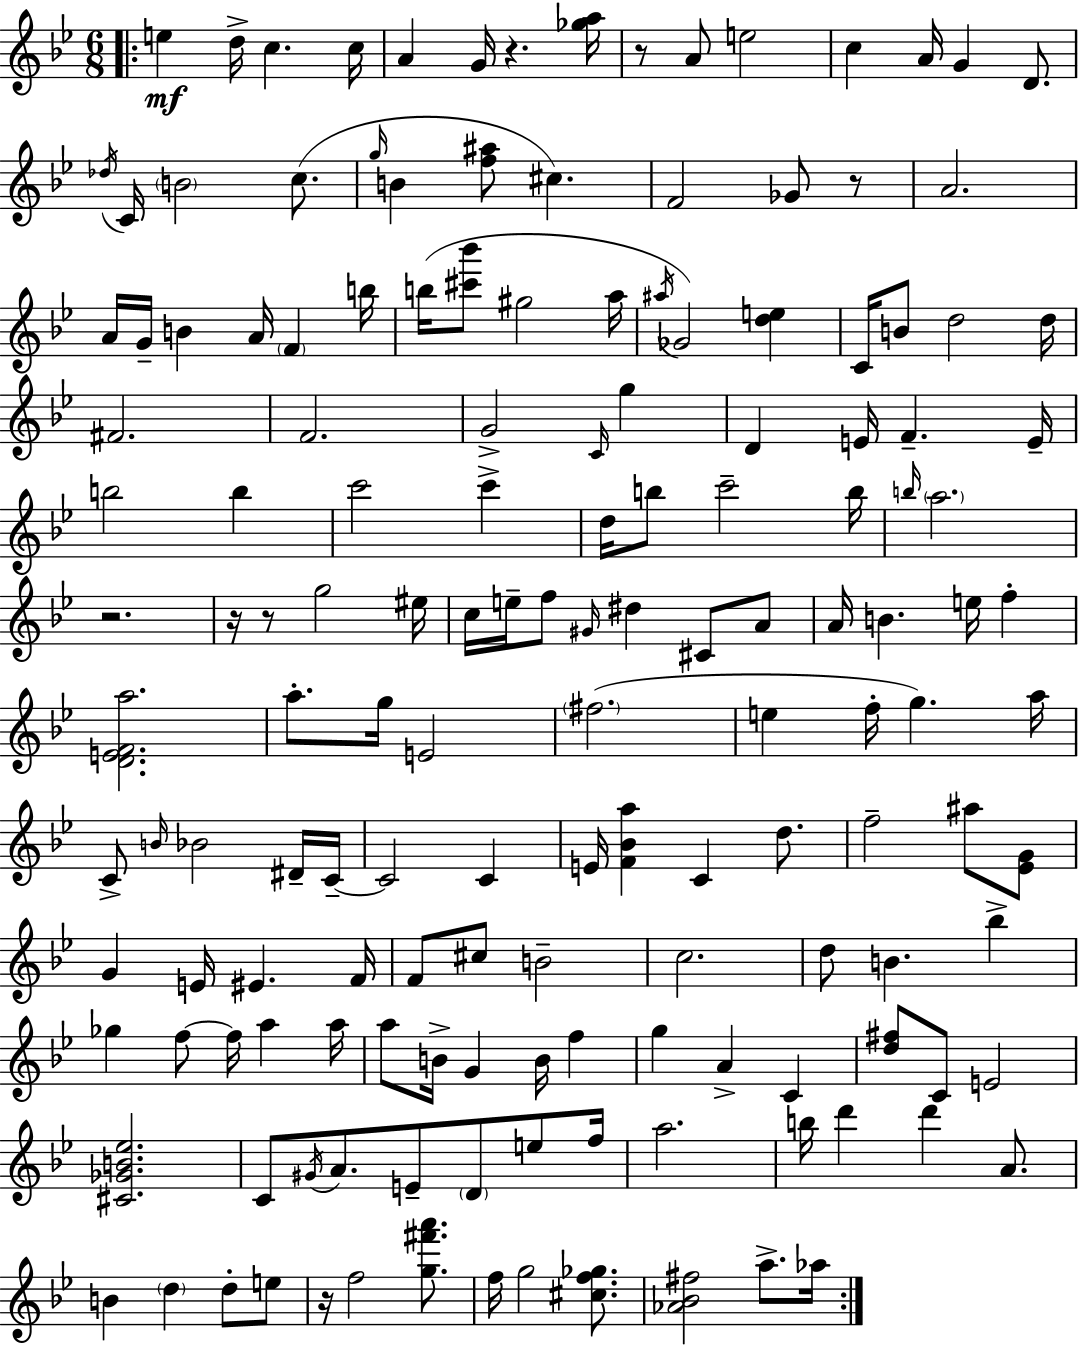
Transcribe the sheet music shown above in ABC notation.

X:1
T:
M:6/8
L:1/8
K:Bb
|: !mf!=e2 !accent!d/2 c3 c/2 | A2 G/2 z3 [_ga]/2 | z A =e4 | c2 A/2 G2 D3/2 |
{/_d/2} C/2 =B4 (c3/2 | {g/2} =B2 [f^a] ^c3) | F4 _G z | A6 |
A/2 !tenuto!G/2 =B2 A/2 F2 =b/2 | (=b/2 [^c'_b'] ^g4 a/2 | {/^a/2} _G4) [d=e]2 | C/2 =B d4 d/2 |
^F6 | F6 | !accent!G4 {C/2} g2 | D2 =E/2 !tenuto!F3 !tenuto!=E/2 |
=b4 =b2 | c'4 !accent!c'2 | d/2 =b !tenuto!c'4 =b/2 | {=b/2} a6 |
z6 | z/2 z g4 ^e/2 | c/2 !tenuto!=e/2 f {^G/2} ^d2 ^C A | A/2 =B3 =e/2 .f2 |
[D=EFa]6 | .a3/2 g/2 =E4 | (^f6 | =e2 .f/2 g3) a/2 |
!accent!C {=B/2} _B4 !tenuto!^D/2 !tenuto!C/2- | C4 C2 | =E/2 [FBa]2 C2 d3/2 | !tenuto!f4 ^a [EG] |
G2 =E/2 ^E3 F/2 | F ^c !tenuto!=B4 | c6 | d =B3 !accent!_b2 |
_g2 f- f/2 a2 a/2 | a !accent!=B/2 G2 =B/2 f2 | g2 !accent!A2 C2 | [d^f] C =E4 |
[^C_G=Be]6 | C {/^G/2} A3/2 !tenuto!=E D =e f/2 | a6 | =b/2 d'2 d'2 A3/2 |
=B2 d2 .d =e | z/2 f4 [g^f'a']3/2 | f/2 g4 [^cf_g]3/2 | [_AB^f]4 !accent!=a3/2 _a/2 :|